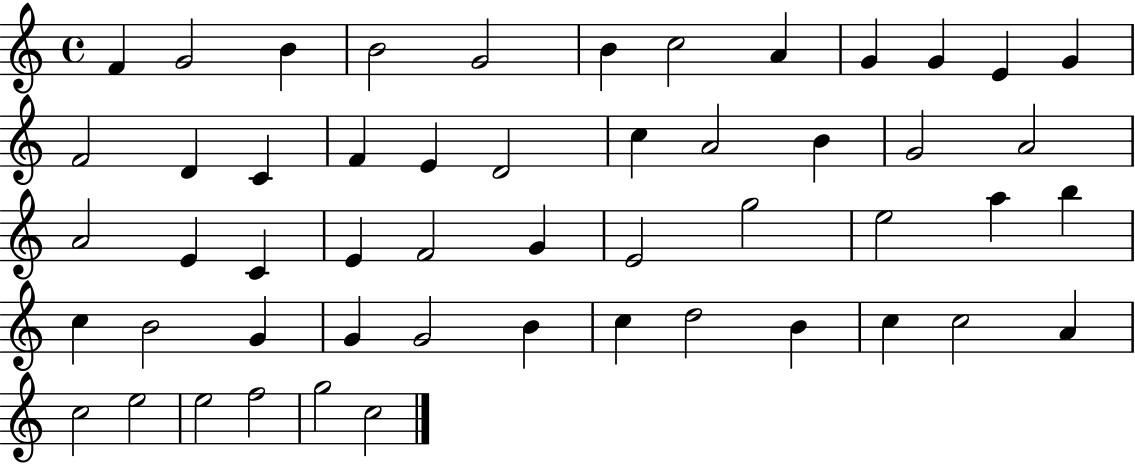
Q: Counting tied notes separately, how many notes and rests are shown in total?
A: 52